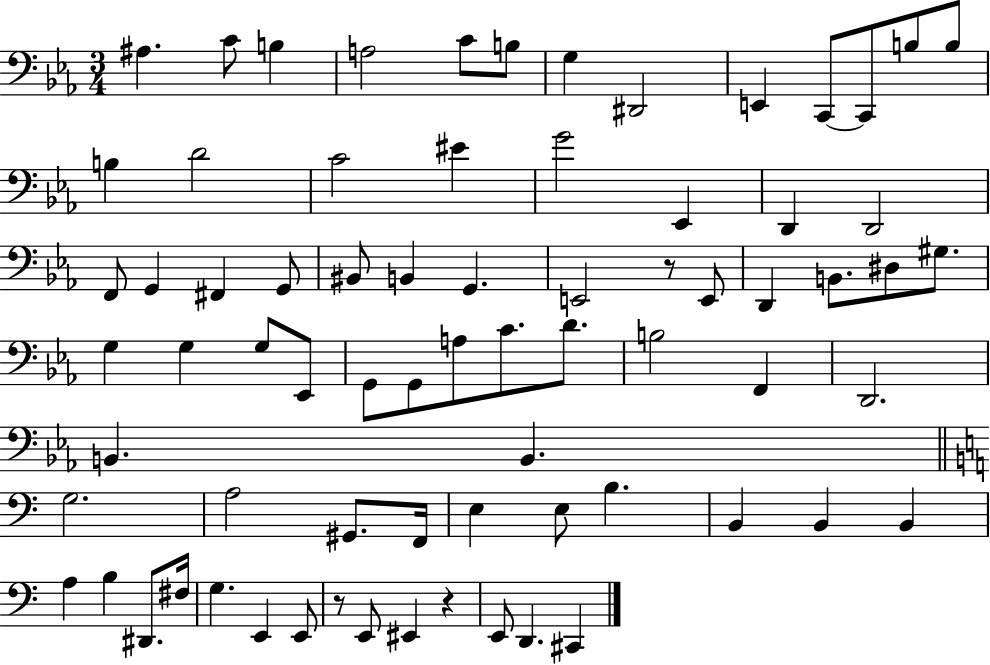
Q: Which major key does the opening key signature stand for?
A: Eb major